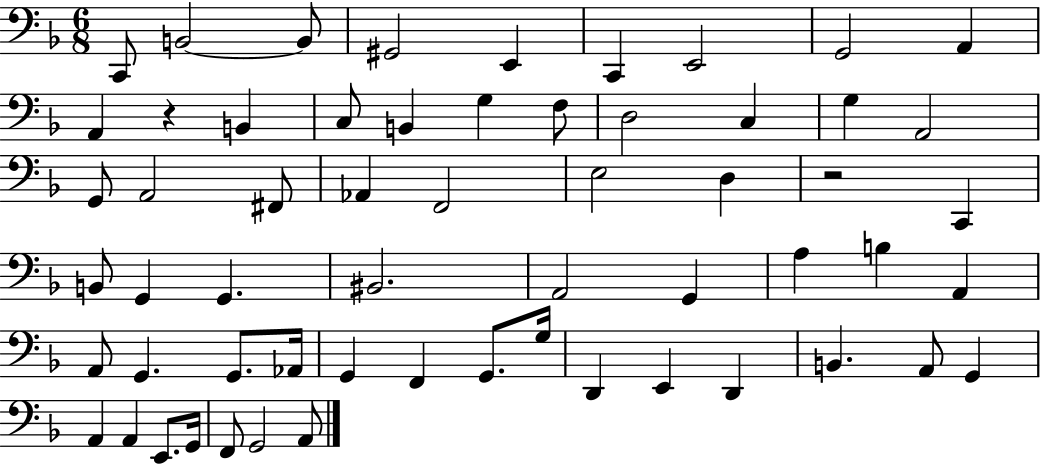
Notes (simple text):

C2/e B2/h B2/e G#2/h E2/q C2/q E2/h G2/h A2/q A2/q R/q B2/q C3/e B2/q G3/q F3/e D3/h C3/q G3/q A2/h G2/e A2/h F#2/e Ab2/q F2/h E3/h D3/q R/h C2/q B2/e G2/q G2/q. B#2/h. A2/h G2/q A3/q B3/q A2/q A2/e G2/q. G2/e. Ab2/s G2/q F2/q G2/e. G3/s D2/q E2/q D2/q B2/q. A2/e G2/q A2/q A2/q E2/e. G2/s F2/e G2/h A2/e